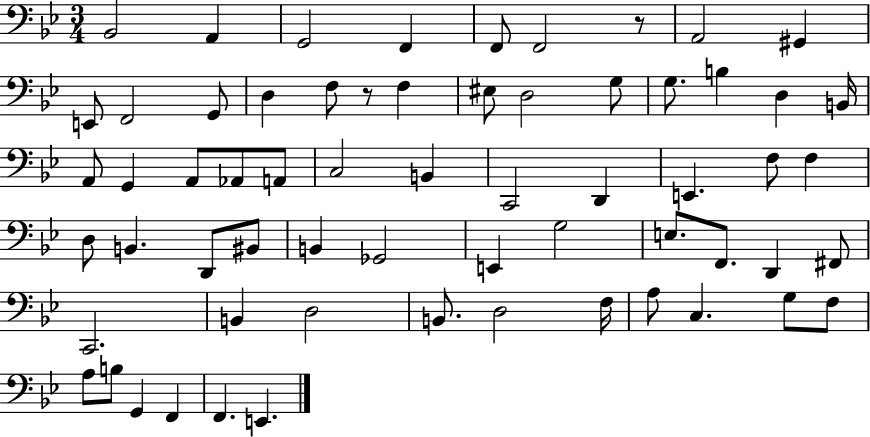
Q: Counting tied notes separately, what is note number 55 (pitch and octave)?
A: F3